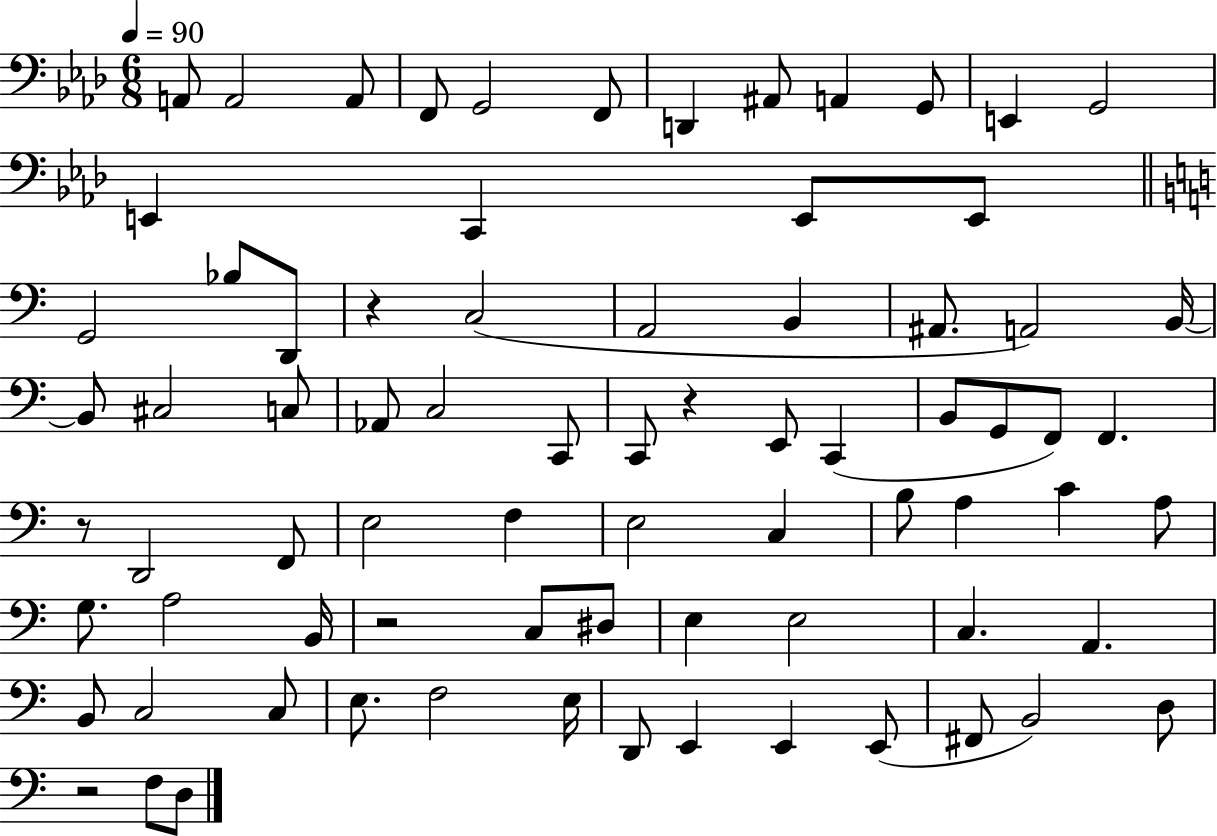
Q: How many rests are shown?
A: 5